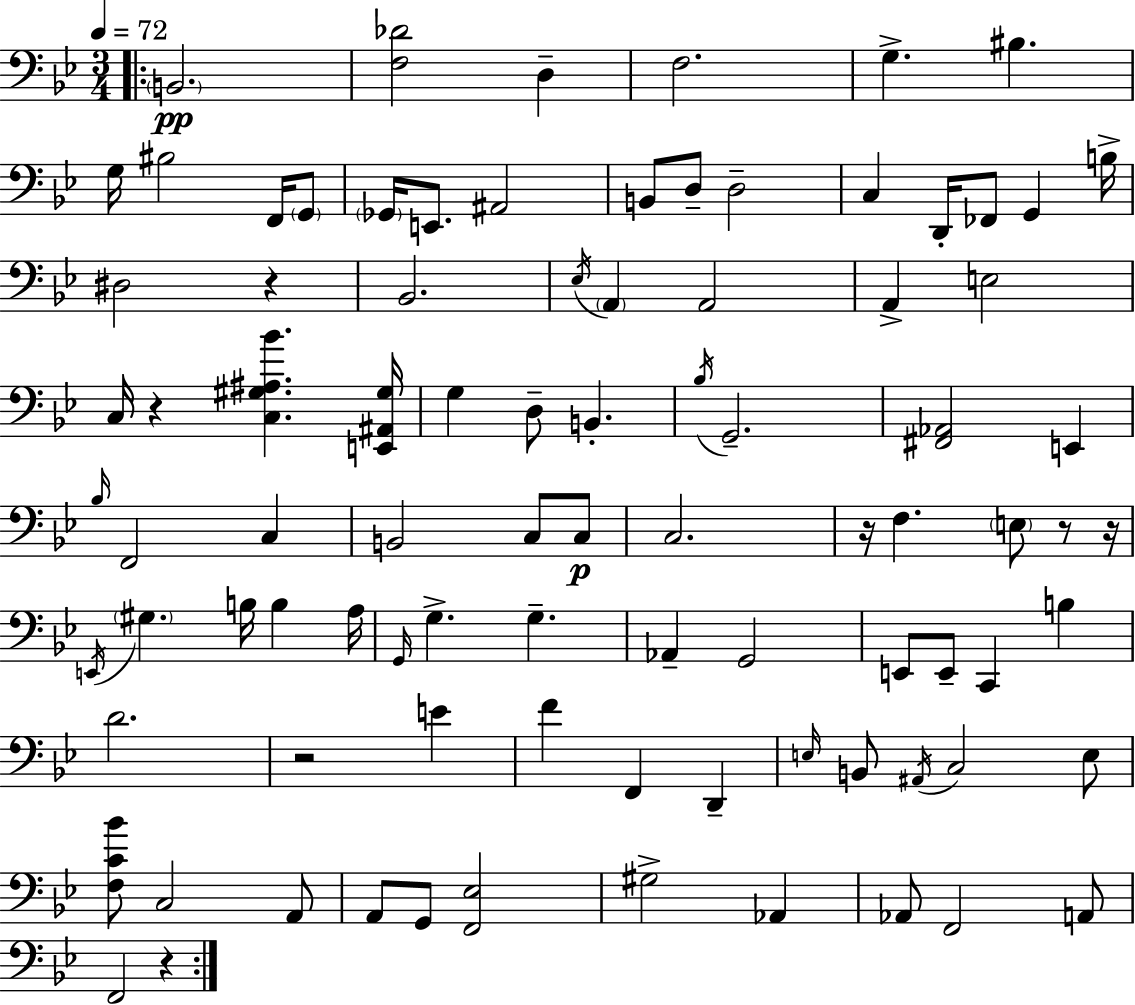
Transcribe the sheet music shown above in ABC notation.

X:1
T:
M:3/4
L:1/8
Q:1/4=72
K:Bb clef=bass
|: !pp!=B,,6 | [F,_D]4 !tenuto!=D,2 | F,6 | !accent!G,3 ^B,3 |
G,/2 ^B,4 F,,/2 G,, | _G,,/2 =E,,3/2 ^A,,4 | =B,, !tenuto!D, !tenuto!D,4 | C,2 .D,,/2 _F,, G,,2 !accent!=B,/2 |
^D,4 z2 | B,,6 | {/E,/2} A,,2 A,,4 | !accent!A,,2 =E,4 |
C,/2 z2 [C,^G,^A,B]3 [=E,,^A,,^G,]/2 | G,2 !tenuto!D, .=B,,3 | {/B,/2} !tenuto!G,,6 | [^F,,_A,,]4 =E,,2 |
{B,/2} F,,4 C,2 | =B,,4 C, !p!C, | C,6 | z/2 F,3 =E, z z/2 |
{/=E,,/2} ^G,3 =B,/2 =B,2 A,/2 | {G,,/2} !accent!G,3 !tenuto!G,3 | !tenuto!_A,,2 G,,4 | =E,, !tenuto!=E,, C,,2 =B,2 |
D6 | z4 =E2 | F2 F,,2 !tenuto!D,,2 | {=E,/2} =B,, {/^A,,/2} C,4 =E, |
[F,CB] C,4 A,, | A,, G,, [F,,E,]4 | !accent!^G,4 _A,,2 | _A,, F,,4 =A,, |
F,,4 z2 :|